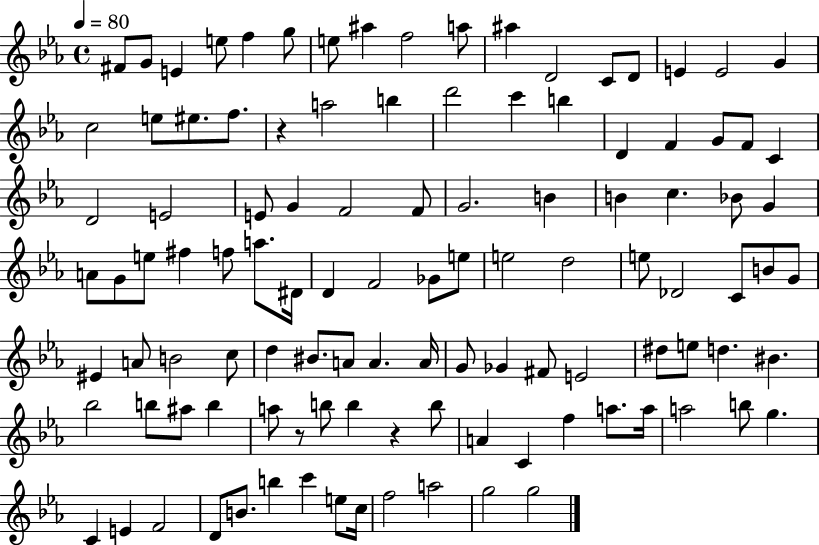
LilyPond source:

{
  \clef treble
  \time 4/4
  \defaultTimeSignature
  \key ees \major
  \tempo 4 = 80
  fis'8 g'8 e'4 e''8 f''4 g''8 | e''8 ais''4 f''2 a''8 | ais''4 d'2 c'8 d'8 | e'4 e'2 g'4 | \break c''2 e''8 eis''8. f''8. | r4 a''2 b''4 | d'''2 c'''4 b''4 | d'4 f'4 g'8 f'8 c'4 | \break d'2 e'2 | e'8 g'4 f'2 f'8 | g'2. b'4 | b'4 c''4. bes'8 g'4 | \break a'8 g'8 e''8 fis''4 f''8 a''8. dis'16 | d'4 f'2 ges'8 e''8 | e''2 d''2 | e''8 des'2 c'8 b'8 g'8 | \break eis'4 a'8 b'2 c''8 | d''4 bis'8. a'8 a'4. a'16 | g'8 ges'4 fis'8 e'2 | dis''8 e''8 d''4. bis'4. | \break bes''2 b''8 ais''8 b''4 | a''8 r8 b''8 b''4 r4 b''8 | a'4 c'4 f''4 a''8. a''16 | a''2 b''8 g''4. | \break c'4 e'4 f'2 | d'8 b'8. b''4 c'''4 e''8 c''16 | f''2 a''2 | g''2 g''2 | \break \bar "|."
}